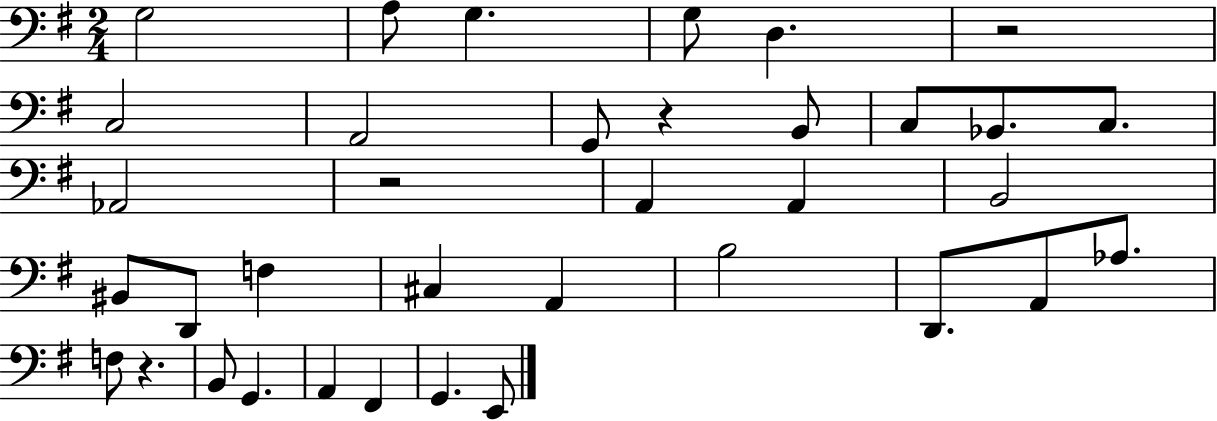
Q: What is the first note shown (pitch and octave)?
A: G3